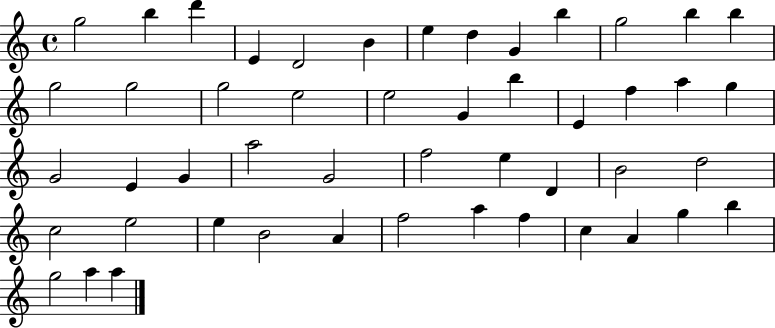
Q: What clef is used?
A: treble